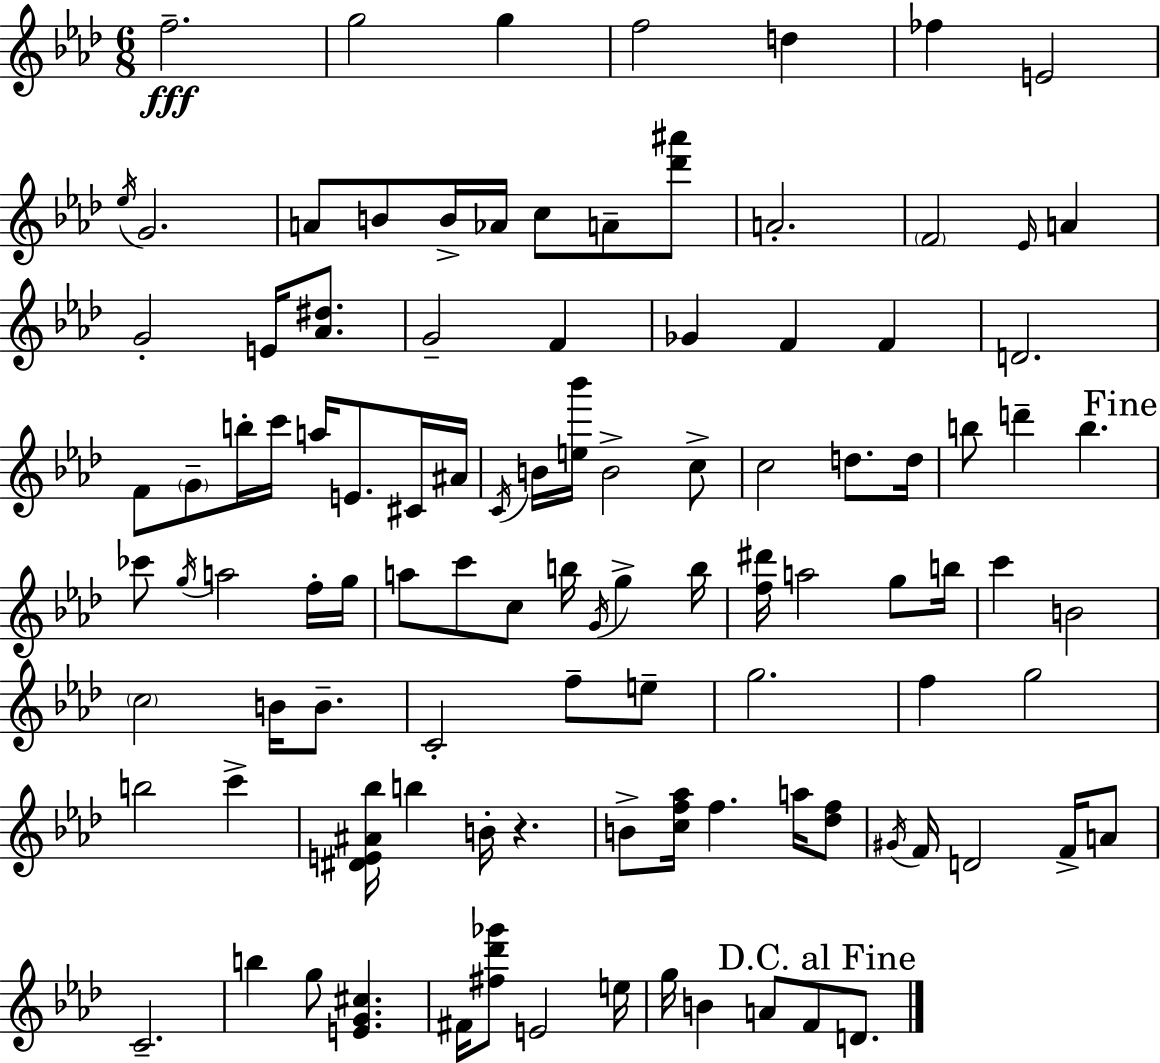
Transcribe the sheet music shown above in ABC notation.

X:1
T:
M:6/8
L:1/8
K:Fm
!fff!!tenuto!f6 | g4 g2 | f4 =d2 | _f2 =E4 |
{/e/2} G6 | =A =B !accent!=B/2 _A/2 c !tenuto!=A [d'^a'] | .=A6 | F4 {E/2} =A2 |
.G4 =E/2 [A^d]3/2 | !tenuto!G4 F2 | _G2 F2 F2 | =D6 |
F !tenuto!G .=b/2 c'/2 =a/2 =E3/2 ^C/2 ^A/2 | {/C/2} =B/2 [=e_b']/2 !accent!=B4 !accent!c | c4 =d3/2 =d/2 | =b !tenuto!=d'2 =b3 "^Fine"|
_c' {/g/2} =a4 .f/2 g/2 | =a c' c =b/2 {/G/2} !accent!g2 =b/2 | [f^d']/2 =a4 g =b/2 | c'2 =B4 |
c4 =B/2 !tenuto!=B3/2 | .C4 !tenuto!f !tenuto!=e | g6 | f2 g4 |
=b4 !accent!c'2 | [^D=E^Ab]/2 =b2 .=B/2 z3 | !accent!=B [cfa]/2 f3 =a/2 [df] | {/^G/2} F/2 =D4 !accent!F/2 =A |
!tenuto!C6 | =b2 g [=EG^c]3 | ^F/2 [^fd'_g'] =E4 =e/2 | g/2 =B2 =A F =D3/2 "^D.C. al Fine"|]